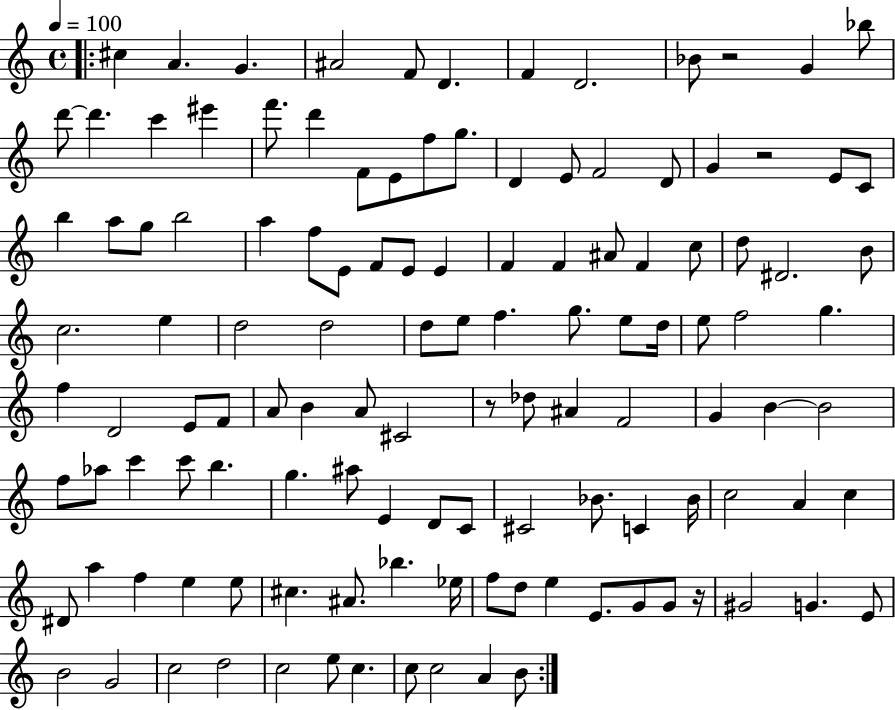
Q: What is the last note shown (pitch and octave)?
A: B4